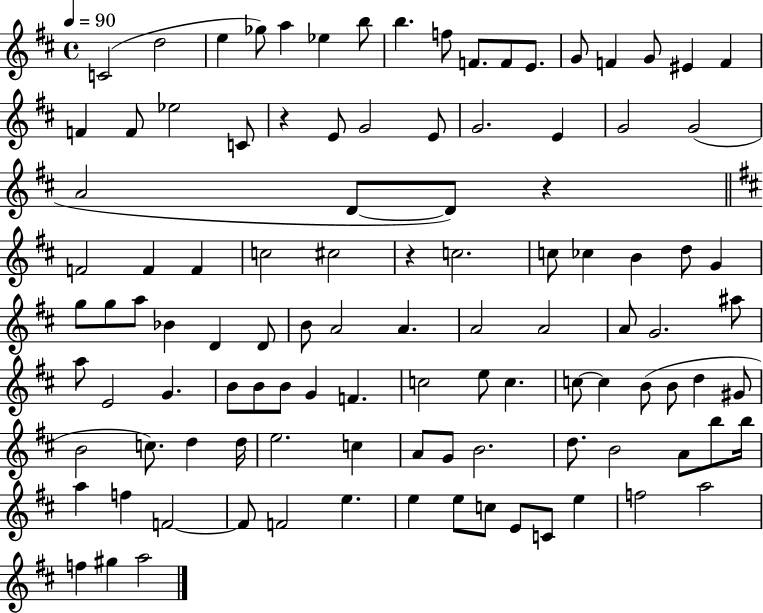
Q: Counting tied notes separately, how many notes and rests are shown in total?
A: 107